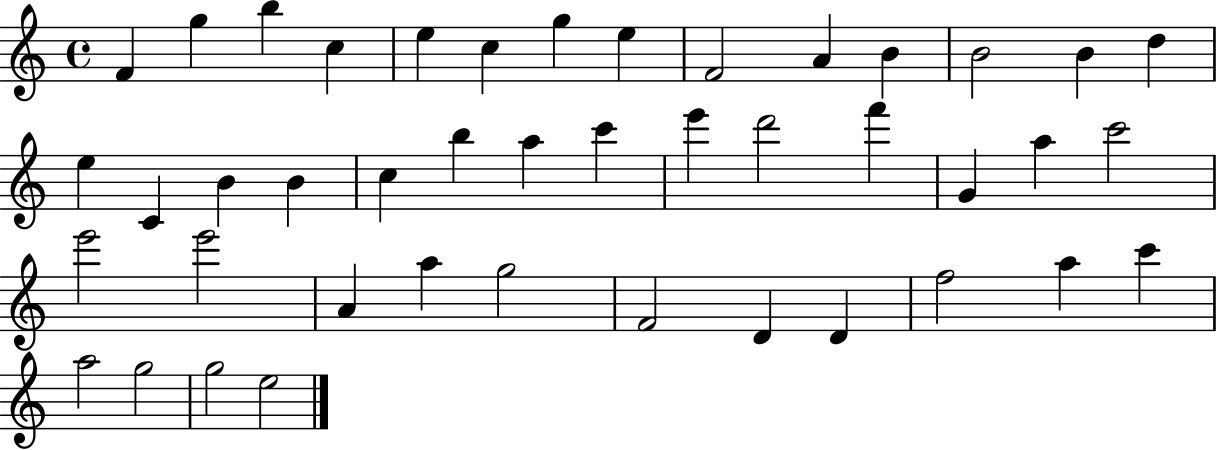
{
  \clef treble
  \time 4/4
  \defaultTimeSignature
  \key c \major
  f'4 g''4 b''4 c''4 | e''4 c''4 g''4 e''4 | f'2 a'4 b'4 | b'2 b'4 d''4 | \break e''4 c'4 b'4 b'4 | c''4 b''4 a''4 c'''4 | e'''4 d'''2 f'''4 | g'4 a''4 c'''2 | \break e'''2 e'''2 | a'4 a''4 g''2 | f'2 d'4 d'4 | f''2 a''4 c'''4 | \break a''2 g''2 | g''2 e''2 | \bar "|."
}